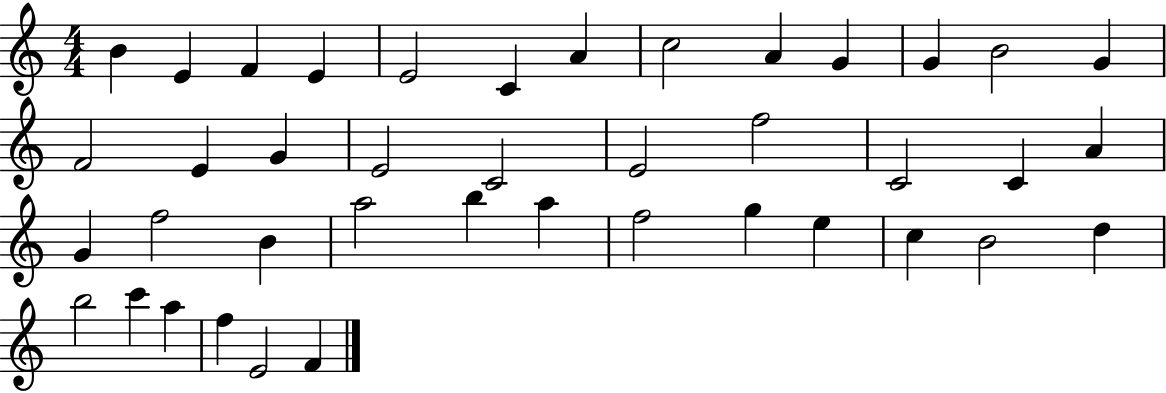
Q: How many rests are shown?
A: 0